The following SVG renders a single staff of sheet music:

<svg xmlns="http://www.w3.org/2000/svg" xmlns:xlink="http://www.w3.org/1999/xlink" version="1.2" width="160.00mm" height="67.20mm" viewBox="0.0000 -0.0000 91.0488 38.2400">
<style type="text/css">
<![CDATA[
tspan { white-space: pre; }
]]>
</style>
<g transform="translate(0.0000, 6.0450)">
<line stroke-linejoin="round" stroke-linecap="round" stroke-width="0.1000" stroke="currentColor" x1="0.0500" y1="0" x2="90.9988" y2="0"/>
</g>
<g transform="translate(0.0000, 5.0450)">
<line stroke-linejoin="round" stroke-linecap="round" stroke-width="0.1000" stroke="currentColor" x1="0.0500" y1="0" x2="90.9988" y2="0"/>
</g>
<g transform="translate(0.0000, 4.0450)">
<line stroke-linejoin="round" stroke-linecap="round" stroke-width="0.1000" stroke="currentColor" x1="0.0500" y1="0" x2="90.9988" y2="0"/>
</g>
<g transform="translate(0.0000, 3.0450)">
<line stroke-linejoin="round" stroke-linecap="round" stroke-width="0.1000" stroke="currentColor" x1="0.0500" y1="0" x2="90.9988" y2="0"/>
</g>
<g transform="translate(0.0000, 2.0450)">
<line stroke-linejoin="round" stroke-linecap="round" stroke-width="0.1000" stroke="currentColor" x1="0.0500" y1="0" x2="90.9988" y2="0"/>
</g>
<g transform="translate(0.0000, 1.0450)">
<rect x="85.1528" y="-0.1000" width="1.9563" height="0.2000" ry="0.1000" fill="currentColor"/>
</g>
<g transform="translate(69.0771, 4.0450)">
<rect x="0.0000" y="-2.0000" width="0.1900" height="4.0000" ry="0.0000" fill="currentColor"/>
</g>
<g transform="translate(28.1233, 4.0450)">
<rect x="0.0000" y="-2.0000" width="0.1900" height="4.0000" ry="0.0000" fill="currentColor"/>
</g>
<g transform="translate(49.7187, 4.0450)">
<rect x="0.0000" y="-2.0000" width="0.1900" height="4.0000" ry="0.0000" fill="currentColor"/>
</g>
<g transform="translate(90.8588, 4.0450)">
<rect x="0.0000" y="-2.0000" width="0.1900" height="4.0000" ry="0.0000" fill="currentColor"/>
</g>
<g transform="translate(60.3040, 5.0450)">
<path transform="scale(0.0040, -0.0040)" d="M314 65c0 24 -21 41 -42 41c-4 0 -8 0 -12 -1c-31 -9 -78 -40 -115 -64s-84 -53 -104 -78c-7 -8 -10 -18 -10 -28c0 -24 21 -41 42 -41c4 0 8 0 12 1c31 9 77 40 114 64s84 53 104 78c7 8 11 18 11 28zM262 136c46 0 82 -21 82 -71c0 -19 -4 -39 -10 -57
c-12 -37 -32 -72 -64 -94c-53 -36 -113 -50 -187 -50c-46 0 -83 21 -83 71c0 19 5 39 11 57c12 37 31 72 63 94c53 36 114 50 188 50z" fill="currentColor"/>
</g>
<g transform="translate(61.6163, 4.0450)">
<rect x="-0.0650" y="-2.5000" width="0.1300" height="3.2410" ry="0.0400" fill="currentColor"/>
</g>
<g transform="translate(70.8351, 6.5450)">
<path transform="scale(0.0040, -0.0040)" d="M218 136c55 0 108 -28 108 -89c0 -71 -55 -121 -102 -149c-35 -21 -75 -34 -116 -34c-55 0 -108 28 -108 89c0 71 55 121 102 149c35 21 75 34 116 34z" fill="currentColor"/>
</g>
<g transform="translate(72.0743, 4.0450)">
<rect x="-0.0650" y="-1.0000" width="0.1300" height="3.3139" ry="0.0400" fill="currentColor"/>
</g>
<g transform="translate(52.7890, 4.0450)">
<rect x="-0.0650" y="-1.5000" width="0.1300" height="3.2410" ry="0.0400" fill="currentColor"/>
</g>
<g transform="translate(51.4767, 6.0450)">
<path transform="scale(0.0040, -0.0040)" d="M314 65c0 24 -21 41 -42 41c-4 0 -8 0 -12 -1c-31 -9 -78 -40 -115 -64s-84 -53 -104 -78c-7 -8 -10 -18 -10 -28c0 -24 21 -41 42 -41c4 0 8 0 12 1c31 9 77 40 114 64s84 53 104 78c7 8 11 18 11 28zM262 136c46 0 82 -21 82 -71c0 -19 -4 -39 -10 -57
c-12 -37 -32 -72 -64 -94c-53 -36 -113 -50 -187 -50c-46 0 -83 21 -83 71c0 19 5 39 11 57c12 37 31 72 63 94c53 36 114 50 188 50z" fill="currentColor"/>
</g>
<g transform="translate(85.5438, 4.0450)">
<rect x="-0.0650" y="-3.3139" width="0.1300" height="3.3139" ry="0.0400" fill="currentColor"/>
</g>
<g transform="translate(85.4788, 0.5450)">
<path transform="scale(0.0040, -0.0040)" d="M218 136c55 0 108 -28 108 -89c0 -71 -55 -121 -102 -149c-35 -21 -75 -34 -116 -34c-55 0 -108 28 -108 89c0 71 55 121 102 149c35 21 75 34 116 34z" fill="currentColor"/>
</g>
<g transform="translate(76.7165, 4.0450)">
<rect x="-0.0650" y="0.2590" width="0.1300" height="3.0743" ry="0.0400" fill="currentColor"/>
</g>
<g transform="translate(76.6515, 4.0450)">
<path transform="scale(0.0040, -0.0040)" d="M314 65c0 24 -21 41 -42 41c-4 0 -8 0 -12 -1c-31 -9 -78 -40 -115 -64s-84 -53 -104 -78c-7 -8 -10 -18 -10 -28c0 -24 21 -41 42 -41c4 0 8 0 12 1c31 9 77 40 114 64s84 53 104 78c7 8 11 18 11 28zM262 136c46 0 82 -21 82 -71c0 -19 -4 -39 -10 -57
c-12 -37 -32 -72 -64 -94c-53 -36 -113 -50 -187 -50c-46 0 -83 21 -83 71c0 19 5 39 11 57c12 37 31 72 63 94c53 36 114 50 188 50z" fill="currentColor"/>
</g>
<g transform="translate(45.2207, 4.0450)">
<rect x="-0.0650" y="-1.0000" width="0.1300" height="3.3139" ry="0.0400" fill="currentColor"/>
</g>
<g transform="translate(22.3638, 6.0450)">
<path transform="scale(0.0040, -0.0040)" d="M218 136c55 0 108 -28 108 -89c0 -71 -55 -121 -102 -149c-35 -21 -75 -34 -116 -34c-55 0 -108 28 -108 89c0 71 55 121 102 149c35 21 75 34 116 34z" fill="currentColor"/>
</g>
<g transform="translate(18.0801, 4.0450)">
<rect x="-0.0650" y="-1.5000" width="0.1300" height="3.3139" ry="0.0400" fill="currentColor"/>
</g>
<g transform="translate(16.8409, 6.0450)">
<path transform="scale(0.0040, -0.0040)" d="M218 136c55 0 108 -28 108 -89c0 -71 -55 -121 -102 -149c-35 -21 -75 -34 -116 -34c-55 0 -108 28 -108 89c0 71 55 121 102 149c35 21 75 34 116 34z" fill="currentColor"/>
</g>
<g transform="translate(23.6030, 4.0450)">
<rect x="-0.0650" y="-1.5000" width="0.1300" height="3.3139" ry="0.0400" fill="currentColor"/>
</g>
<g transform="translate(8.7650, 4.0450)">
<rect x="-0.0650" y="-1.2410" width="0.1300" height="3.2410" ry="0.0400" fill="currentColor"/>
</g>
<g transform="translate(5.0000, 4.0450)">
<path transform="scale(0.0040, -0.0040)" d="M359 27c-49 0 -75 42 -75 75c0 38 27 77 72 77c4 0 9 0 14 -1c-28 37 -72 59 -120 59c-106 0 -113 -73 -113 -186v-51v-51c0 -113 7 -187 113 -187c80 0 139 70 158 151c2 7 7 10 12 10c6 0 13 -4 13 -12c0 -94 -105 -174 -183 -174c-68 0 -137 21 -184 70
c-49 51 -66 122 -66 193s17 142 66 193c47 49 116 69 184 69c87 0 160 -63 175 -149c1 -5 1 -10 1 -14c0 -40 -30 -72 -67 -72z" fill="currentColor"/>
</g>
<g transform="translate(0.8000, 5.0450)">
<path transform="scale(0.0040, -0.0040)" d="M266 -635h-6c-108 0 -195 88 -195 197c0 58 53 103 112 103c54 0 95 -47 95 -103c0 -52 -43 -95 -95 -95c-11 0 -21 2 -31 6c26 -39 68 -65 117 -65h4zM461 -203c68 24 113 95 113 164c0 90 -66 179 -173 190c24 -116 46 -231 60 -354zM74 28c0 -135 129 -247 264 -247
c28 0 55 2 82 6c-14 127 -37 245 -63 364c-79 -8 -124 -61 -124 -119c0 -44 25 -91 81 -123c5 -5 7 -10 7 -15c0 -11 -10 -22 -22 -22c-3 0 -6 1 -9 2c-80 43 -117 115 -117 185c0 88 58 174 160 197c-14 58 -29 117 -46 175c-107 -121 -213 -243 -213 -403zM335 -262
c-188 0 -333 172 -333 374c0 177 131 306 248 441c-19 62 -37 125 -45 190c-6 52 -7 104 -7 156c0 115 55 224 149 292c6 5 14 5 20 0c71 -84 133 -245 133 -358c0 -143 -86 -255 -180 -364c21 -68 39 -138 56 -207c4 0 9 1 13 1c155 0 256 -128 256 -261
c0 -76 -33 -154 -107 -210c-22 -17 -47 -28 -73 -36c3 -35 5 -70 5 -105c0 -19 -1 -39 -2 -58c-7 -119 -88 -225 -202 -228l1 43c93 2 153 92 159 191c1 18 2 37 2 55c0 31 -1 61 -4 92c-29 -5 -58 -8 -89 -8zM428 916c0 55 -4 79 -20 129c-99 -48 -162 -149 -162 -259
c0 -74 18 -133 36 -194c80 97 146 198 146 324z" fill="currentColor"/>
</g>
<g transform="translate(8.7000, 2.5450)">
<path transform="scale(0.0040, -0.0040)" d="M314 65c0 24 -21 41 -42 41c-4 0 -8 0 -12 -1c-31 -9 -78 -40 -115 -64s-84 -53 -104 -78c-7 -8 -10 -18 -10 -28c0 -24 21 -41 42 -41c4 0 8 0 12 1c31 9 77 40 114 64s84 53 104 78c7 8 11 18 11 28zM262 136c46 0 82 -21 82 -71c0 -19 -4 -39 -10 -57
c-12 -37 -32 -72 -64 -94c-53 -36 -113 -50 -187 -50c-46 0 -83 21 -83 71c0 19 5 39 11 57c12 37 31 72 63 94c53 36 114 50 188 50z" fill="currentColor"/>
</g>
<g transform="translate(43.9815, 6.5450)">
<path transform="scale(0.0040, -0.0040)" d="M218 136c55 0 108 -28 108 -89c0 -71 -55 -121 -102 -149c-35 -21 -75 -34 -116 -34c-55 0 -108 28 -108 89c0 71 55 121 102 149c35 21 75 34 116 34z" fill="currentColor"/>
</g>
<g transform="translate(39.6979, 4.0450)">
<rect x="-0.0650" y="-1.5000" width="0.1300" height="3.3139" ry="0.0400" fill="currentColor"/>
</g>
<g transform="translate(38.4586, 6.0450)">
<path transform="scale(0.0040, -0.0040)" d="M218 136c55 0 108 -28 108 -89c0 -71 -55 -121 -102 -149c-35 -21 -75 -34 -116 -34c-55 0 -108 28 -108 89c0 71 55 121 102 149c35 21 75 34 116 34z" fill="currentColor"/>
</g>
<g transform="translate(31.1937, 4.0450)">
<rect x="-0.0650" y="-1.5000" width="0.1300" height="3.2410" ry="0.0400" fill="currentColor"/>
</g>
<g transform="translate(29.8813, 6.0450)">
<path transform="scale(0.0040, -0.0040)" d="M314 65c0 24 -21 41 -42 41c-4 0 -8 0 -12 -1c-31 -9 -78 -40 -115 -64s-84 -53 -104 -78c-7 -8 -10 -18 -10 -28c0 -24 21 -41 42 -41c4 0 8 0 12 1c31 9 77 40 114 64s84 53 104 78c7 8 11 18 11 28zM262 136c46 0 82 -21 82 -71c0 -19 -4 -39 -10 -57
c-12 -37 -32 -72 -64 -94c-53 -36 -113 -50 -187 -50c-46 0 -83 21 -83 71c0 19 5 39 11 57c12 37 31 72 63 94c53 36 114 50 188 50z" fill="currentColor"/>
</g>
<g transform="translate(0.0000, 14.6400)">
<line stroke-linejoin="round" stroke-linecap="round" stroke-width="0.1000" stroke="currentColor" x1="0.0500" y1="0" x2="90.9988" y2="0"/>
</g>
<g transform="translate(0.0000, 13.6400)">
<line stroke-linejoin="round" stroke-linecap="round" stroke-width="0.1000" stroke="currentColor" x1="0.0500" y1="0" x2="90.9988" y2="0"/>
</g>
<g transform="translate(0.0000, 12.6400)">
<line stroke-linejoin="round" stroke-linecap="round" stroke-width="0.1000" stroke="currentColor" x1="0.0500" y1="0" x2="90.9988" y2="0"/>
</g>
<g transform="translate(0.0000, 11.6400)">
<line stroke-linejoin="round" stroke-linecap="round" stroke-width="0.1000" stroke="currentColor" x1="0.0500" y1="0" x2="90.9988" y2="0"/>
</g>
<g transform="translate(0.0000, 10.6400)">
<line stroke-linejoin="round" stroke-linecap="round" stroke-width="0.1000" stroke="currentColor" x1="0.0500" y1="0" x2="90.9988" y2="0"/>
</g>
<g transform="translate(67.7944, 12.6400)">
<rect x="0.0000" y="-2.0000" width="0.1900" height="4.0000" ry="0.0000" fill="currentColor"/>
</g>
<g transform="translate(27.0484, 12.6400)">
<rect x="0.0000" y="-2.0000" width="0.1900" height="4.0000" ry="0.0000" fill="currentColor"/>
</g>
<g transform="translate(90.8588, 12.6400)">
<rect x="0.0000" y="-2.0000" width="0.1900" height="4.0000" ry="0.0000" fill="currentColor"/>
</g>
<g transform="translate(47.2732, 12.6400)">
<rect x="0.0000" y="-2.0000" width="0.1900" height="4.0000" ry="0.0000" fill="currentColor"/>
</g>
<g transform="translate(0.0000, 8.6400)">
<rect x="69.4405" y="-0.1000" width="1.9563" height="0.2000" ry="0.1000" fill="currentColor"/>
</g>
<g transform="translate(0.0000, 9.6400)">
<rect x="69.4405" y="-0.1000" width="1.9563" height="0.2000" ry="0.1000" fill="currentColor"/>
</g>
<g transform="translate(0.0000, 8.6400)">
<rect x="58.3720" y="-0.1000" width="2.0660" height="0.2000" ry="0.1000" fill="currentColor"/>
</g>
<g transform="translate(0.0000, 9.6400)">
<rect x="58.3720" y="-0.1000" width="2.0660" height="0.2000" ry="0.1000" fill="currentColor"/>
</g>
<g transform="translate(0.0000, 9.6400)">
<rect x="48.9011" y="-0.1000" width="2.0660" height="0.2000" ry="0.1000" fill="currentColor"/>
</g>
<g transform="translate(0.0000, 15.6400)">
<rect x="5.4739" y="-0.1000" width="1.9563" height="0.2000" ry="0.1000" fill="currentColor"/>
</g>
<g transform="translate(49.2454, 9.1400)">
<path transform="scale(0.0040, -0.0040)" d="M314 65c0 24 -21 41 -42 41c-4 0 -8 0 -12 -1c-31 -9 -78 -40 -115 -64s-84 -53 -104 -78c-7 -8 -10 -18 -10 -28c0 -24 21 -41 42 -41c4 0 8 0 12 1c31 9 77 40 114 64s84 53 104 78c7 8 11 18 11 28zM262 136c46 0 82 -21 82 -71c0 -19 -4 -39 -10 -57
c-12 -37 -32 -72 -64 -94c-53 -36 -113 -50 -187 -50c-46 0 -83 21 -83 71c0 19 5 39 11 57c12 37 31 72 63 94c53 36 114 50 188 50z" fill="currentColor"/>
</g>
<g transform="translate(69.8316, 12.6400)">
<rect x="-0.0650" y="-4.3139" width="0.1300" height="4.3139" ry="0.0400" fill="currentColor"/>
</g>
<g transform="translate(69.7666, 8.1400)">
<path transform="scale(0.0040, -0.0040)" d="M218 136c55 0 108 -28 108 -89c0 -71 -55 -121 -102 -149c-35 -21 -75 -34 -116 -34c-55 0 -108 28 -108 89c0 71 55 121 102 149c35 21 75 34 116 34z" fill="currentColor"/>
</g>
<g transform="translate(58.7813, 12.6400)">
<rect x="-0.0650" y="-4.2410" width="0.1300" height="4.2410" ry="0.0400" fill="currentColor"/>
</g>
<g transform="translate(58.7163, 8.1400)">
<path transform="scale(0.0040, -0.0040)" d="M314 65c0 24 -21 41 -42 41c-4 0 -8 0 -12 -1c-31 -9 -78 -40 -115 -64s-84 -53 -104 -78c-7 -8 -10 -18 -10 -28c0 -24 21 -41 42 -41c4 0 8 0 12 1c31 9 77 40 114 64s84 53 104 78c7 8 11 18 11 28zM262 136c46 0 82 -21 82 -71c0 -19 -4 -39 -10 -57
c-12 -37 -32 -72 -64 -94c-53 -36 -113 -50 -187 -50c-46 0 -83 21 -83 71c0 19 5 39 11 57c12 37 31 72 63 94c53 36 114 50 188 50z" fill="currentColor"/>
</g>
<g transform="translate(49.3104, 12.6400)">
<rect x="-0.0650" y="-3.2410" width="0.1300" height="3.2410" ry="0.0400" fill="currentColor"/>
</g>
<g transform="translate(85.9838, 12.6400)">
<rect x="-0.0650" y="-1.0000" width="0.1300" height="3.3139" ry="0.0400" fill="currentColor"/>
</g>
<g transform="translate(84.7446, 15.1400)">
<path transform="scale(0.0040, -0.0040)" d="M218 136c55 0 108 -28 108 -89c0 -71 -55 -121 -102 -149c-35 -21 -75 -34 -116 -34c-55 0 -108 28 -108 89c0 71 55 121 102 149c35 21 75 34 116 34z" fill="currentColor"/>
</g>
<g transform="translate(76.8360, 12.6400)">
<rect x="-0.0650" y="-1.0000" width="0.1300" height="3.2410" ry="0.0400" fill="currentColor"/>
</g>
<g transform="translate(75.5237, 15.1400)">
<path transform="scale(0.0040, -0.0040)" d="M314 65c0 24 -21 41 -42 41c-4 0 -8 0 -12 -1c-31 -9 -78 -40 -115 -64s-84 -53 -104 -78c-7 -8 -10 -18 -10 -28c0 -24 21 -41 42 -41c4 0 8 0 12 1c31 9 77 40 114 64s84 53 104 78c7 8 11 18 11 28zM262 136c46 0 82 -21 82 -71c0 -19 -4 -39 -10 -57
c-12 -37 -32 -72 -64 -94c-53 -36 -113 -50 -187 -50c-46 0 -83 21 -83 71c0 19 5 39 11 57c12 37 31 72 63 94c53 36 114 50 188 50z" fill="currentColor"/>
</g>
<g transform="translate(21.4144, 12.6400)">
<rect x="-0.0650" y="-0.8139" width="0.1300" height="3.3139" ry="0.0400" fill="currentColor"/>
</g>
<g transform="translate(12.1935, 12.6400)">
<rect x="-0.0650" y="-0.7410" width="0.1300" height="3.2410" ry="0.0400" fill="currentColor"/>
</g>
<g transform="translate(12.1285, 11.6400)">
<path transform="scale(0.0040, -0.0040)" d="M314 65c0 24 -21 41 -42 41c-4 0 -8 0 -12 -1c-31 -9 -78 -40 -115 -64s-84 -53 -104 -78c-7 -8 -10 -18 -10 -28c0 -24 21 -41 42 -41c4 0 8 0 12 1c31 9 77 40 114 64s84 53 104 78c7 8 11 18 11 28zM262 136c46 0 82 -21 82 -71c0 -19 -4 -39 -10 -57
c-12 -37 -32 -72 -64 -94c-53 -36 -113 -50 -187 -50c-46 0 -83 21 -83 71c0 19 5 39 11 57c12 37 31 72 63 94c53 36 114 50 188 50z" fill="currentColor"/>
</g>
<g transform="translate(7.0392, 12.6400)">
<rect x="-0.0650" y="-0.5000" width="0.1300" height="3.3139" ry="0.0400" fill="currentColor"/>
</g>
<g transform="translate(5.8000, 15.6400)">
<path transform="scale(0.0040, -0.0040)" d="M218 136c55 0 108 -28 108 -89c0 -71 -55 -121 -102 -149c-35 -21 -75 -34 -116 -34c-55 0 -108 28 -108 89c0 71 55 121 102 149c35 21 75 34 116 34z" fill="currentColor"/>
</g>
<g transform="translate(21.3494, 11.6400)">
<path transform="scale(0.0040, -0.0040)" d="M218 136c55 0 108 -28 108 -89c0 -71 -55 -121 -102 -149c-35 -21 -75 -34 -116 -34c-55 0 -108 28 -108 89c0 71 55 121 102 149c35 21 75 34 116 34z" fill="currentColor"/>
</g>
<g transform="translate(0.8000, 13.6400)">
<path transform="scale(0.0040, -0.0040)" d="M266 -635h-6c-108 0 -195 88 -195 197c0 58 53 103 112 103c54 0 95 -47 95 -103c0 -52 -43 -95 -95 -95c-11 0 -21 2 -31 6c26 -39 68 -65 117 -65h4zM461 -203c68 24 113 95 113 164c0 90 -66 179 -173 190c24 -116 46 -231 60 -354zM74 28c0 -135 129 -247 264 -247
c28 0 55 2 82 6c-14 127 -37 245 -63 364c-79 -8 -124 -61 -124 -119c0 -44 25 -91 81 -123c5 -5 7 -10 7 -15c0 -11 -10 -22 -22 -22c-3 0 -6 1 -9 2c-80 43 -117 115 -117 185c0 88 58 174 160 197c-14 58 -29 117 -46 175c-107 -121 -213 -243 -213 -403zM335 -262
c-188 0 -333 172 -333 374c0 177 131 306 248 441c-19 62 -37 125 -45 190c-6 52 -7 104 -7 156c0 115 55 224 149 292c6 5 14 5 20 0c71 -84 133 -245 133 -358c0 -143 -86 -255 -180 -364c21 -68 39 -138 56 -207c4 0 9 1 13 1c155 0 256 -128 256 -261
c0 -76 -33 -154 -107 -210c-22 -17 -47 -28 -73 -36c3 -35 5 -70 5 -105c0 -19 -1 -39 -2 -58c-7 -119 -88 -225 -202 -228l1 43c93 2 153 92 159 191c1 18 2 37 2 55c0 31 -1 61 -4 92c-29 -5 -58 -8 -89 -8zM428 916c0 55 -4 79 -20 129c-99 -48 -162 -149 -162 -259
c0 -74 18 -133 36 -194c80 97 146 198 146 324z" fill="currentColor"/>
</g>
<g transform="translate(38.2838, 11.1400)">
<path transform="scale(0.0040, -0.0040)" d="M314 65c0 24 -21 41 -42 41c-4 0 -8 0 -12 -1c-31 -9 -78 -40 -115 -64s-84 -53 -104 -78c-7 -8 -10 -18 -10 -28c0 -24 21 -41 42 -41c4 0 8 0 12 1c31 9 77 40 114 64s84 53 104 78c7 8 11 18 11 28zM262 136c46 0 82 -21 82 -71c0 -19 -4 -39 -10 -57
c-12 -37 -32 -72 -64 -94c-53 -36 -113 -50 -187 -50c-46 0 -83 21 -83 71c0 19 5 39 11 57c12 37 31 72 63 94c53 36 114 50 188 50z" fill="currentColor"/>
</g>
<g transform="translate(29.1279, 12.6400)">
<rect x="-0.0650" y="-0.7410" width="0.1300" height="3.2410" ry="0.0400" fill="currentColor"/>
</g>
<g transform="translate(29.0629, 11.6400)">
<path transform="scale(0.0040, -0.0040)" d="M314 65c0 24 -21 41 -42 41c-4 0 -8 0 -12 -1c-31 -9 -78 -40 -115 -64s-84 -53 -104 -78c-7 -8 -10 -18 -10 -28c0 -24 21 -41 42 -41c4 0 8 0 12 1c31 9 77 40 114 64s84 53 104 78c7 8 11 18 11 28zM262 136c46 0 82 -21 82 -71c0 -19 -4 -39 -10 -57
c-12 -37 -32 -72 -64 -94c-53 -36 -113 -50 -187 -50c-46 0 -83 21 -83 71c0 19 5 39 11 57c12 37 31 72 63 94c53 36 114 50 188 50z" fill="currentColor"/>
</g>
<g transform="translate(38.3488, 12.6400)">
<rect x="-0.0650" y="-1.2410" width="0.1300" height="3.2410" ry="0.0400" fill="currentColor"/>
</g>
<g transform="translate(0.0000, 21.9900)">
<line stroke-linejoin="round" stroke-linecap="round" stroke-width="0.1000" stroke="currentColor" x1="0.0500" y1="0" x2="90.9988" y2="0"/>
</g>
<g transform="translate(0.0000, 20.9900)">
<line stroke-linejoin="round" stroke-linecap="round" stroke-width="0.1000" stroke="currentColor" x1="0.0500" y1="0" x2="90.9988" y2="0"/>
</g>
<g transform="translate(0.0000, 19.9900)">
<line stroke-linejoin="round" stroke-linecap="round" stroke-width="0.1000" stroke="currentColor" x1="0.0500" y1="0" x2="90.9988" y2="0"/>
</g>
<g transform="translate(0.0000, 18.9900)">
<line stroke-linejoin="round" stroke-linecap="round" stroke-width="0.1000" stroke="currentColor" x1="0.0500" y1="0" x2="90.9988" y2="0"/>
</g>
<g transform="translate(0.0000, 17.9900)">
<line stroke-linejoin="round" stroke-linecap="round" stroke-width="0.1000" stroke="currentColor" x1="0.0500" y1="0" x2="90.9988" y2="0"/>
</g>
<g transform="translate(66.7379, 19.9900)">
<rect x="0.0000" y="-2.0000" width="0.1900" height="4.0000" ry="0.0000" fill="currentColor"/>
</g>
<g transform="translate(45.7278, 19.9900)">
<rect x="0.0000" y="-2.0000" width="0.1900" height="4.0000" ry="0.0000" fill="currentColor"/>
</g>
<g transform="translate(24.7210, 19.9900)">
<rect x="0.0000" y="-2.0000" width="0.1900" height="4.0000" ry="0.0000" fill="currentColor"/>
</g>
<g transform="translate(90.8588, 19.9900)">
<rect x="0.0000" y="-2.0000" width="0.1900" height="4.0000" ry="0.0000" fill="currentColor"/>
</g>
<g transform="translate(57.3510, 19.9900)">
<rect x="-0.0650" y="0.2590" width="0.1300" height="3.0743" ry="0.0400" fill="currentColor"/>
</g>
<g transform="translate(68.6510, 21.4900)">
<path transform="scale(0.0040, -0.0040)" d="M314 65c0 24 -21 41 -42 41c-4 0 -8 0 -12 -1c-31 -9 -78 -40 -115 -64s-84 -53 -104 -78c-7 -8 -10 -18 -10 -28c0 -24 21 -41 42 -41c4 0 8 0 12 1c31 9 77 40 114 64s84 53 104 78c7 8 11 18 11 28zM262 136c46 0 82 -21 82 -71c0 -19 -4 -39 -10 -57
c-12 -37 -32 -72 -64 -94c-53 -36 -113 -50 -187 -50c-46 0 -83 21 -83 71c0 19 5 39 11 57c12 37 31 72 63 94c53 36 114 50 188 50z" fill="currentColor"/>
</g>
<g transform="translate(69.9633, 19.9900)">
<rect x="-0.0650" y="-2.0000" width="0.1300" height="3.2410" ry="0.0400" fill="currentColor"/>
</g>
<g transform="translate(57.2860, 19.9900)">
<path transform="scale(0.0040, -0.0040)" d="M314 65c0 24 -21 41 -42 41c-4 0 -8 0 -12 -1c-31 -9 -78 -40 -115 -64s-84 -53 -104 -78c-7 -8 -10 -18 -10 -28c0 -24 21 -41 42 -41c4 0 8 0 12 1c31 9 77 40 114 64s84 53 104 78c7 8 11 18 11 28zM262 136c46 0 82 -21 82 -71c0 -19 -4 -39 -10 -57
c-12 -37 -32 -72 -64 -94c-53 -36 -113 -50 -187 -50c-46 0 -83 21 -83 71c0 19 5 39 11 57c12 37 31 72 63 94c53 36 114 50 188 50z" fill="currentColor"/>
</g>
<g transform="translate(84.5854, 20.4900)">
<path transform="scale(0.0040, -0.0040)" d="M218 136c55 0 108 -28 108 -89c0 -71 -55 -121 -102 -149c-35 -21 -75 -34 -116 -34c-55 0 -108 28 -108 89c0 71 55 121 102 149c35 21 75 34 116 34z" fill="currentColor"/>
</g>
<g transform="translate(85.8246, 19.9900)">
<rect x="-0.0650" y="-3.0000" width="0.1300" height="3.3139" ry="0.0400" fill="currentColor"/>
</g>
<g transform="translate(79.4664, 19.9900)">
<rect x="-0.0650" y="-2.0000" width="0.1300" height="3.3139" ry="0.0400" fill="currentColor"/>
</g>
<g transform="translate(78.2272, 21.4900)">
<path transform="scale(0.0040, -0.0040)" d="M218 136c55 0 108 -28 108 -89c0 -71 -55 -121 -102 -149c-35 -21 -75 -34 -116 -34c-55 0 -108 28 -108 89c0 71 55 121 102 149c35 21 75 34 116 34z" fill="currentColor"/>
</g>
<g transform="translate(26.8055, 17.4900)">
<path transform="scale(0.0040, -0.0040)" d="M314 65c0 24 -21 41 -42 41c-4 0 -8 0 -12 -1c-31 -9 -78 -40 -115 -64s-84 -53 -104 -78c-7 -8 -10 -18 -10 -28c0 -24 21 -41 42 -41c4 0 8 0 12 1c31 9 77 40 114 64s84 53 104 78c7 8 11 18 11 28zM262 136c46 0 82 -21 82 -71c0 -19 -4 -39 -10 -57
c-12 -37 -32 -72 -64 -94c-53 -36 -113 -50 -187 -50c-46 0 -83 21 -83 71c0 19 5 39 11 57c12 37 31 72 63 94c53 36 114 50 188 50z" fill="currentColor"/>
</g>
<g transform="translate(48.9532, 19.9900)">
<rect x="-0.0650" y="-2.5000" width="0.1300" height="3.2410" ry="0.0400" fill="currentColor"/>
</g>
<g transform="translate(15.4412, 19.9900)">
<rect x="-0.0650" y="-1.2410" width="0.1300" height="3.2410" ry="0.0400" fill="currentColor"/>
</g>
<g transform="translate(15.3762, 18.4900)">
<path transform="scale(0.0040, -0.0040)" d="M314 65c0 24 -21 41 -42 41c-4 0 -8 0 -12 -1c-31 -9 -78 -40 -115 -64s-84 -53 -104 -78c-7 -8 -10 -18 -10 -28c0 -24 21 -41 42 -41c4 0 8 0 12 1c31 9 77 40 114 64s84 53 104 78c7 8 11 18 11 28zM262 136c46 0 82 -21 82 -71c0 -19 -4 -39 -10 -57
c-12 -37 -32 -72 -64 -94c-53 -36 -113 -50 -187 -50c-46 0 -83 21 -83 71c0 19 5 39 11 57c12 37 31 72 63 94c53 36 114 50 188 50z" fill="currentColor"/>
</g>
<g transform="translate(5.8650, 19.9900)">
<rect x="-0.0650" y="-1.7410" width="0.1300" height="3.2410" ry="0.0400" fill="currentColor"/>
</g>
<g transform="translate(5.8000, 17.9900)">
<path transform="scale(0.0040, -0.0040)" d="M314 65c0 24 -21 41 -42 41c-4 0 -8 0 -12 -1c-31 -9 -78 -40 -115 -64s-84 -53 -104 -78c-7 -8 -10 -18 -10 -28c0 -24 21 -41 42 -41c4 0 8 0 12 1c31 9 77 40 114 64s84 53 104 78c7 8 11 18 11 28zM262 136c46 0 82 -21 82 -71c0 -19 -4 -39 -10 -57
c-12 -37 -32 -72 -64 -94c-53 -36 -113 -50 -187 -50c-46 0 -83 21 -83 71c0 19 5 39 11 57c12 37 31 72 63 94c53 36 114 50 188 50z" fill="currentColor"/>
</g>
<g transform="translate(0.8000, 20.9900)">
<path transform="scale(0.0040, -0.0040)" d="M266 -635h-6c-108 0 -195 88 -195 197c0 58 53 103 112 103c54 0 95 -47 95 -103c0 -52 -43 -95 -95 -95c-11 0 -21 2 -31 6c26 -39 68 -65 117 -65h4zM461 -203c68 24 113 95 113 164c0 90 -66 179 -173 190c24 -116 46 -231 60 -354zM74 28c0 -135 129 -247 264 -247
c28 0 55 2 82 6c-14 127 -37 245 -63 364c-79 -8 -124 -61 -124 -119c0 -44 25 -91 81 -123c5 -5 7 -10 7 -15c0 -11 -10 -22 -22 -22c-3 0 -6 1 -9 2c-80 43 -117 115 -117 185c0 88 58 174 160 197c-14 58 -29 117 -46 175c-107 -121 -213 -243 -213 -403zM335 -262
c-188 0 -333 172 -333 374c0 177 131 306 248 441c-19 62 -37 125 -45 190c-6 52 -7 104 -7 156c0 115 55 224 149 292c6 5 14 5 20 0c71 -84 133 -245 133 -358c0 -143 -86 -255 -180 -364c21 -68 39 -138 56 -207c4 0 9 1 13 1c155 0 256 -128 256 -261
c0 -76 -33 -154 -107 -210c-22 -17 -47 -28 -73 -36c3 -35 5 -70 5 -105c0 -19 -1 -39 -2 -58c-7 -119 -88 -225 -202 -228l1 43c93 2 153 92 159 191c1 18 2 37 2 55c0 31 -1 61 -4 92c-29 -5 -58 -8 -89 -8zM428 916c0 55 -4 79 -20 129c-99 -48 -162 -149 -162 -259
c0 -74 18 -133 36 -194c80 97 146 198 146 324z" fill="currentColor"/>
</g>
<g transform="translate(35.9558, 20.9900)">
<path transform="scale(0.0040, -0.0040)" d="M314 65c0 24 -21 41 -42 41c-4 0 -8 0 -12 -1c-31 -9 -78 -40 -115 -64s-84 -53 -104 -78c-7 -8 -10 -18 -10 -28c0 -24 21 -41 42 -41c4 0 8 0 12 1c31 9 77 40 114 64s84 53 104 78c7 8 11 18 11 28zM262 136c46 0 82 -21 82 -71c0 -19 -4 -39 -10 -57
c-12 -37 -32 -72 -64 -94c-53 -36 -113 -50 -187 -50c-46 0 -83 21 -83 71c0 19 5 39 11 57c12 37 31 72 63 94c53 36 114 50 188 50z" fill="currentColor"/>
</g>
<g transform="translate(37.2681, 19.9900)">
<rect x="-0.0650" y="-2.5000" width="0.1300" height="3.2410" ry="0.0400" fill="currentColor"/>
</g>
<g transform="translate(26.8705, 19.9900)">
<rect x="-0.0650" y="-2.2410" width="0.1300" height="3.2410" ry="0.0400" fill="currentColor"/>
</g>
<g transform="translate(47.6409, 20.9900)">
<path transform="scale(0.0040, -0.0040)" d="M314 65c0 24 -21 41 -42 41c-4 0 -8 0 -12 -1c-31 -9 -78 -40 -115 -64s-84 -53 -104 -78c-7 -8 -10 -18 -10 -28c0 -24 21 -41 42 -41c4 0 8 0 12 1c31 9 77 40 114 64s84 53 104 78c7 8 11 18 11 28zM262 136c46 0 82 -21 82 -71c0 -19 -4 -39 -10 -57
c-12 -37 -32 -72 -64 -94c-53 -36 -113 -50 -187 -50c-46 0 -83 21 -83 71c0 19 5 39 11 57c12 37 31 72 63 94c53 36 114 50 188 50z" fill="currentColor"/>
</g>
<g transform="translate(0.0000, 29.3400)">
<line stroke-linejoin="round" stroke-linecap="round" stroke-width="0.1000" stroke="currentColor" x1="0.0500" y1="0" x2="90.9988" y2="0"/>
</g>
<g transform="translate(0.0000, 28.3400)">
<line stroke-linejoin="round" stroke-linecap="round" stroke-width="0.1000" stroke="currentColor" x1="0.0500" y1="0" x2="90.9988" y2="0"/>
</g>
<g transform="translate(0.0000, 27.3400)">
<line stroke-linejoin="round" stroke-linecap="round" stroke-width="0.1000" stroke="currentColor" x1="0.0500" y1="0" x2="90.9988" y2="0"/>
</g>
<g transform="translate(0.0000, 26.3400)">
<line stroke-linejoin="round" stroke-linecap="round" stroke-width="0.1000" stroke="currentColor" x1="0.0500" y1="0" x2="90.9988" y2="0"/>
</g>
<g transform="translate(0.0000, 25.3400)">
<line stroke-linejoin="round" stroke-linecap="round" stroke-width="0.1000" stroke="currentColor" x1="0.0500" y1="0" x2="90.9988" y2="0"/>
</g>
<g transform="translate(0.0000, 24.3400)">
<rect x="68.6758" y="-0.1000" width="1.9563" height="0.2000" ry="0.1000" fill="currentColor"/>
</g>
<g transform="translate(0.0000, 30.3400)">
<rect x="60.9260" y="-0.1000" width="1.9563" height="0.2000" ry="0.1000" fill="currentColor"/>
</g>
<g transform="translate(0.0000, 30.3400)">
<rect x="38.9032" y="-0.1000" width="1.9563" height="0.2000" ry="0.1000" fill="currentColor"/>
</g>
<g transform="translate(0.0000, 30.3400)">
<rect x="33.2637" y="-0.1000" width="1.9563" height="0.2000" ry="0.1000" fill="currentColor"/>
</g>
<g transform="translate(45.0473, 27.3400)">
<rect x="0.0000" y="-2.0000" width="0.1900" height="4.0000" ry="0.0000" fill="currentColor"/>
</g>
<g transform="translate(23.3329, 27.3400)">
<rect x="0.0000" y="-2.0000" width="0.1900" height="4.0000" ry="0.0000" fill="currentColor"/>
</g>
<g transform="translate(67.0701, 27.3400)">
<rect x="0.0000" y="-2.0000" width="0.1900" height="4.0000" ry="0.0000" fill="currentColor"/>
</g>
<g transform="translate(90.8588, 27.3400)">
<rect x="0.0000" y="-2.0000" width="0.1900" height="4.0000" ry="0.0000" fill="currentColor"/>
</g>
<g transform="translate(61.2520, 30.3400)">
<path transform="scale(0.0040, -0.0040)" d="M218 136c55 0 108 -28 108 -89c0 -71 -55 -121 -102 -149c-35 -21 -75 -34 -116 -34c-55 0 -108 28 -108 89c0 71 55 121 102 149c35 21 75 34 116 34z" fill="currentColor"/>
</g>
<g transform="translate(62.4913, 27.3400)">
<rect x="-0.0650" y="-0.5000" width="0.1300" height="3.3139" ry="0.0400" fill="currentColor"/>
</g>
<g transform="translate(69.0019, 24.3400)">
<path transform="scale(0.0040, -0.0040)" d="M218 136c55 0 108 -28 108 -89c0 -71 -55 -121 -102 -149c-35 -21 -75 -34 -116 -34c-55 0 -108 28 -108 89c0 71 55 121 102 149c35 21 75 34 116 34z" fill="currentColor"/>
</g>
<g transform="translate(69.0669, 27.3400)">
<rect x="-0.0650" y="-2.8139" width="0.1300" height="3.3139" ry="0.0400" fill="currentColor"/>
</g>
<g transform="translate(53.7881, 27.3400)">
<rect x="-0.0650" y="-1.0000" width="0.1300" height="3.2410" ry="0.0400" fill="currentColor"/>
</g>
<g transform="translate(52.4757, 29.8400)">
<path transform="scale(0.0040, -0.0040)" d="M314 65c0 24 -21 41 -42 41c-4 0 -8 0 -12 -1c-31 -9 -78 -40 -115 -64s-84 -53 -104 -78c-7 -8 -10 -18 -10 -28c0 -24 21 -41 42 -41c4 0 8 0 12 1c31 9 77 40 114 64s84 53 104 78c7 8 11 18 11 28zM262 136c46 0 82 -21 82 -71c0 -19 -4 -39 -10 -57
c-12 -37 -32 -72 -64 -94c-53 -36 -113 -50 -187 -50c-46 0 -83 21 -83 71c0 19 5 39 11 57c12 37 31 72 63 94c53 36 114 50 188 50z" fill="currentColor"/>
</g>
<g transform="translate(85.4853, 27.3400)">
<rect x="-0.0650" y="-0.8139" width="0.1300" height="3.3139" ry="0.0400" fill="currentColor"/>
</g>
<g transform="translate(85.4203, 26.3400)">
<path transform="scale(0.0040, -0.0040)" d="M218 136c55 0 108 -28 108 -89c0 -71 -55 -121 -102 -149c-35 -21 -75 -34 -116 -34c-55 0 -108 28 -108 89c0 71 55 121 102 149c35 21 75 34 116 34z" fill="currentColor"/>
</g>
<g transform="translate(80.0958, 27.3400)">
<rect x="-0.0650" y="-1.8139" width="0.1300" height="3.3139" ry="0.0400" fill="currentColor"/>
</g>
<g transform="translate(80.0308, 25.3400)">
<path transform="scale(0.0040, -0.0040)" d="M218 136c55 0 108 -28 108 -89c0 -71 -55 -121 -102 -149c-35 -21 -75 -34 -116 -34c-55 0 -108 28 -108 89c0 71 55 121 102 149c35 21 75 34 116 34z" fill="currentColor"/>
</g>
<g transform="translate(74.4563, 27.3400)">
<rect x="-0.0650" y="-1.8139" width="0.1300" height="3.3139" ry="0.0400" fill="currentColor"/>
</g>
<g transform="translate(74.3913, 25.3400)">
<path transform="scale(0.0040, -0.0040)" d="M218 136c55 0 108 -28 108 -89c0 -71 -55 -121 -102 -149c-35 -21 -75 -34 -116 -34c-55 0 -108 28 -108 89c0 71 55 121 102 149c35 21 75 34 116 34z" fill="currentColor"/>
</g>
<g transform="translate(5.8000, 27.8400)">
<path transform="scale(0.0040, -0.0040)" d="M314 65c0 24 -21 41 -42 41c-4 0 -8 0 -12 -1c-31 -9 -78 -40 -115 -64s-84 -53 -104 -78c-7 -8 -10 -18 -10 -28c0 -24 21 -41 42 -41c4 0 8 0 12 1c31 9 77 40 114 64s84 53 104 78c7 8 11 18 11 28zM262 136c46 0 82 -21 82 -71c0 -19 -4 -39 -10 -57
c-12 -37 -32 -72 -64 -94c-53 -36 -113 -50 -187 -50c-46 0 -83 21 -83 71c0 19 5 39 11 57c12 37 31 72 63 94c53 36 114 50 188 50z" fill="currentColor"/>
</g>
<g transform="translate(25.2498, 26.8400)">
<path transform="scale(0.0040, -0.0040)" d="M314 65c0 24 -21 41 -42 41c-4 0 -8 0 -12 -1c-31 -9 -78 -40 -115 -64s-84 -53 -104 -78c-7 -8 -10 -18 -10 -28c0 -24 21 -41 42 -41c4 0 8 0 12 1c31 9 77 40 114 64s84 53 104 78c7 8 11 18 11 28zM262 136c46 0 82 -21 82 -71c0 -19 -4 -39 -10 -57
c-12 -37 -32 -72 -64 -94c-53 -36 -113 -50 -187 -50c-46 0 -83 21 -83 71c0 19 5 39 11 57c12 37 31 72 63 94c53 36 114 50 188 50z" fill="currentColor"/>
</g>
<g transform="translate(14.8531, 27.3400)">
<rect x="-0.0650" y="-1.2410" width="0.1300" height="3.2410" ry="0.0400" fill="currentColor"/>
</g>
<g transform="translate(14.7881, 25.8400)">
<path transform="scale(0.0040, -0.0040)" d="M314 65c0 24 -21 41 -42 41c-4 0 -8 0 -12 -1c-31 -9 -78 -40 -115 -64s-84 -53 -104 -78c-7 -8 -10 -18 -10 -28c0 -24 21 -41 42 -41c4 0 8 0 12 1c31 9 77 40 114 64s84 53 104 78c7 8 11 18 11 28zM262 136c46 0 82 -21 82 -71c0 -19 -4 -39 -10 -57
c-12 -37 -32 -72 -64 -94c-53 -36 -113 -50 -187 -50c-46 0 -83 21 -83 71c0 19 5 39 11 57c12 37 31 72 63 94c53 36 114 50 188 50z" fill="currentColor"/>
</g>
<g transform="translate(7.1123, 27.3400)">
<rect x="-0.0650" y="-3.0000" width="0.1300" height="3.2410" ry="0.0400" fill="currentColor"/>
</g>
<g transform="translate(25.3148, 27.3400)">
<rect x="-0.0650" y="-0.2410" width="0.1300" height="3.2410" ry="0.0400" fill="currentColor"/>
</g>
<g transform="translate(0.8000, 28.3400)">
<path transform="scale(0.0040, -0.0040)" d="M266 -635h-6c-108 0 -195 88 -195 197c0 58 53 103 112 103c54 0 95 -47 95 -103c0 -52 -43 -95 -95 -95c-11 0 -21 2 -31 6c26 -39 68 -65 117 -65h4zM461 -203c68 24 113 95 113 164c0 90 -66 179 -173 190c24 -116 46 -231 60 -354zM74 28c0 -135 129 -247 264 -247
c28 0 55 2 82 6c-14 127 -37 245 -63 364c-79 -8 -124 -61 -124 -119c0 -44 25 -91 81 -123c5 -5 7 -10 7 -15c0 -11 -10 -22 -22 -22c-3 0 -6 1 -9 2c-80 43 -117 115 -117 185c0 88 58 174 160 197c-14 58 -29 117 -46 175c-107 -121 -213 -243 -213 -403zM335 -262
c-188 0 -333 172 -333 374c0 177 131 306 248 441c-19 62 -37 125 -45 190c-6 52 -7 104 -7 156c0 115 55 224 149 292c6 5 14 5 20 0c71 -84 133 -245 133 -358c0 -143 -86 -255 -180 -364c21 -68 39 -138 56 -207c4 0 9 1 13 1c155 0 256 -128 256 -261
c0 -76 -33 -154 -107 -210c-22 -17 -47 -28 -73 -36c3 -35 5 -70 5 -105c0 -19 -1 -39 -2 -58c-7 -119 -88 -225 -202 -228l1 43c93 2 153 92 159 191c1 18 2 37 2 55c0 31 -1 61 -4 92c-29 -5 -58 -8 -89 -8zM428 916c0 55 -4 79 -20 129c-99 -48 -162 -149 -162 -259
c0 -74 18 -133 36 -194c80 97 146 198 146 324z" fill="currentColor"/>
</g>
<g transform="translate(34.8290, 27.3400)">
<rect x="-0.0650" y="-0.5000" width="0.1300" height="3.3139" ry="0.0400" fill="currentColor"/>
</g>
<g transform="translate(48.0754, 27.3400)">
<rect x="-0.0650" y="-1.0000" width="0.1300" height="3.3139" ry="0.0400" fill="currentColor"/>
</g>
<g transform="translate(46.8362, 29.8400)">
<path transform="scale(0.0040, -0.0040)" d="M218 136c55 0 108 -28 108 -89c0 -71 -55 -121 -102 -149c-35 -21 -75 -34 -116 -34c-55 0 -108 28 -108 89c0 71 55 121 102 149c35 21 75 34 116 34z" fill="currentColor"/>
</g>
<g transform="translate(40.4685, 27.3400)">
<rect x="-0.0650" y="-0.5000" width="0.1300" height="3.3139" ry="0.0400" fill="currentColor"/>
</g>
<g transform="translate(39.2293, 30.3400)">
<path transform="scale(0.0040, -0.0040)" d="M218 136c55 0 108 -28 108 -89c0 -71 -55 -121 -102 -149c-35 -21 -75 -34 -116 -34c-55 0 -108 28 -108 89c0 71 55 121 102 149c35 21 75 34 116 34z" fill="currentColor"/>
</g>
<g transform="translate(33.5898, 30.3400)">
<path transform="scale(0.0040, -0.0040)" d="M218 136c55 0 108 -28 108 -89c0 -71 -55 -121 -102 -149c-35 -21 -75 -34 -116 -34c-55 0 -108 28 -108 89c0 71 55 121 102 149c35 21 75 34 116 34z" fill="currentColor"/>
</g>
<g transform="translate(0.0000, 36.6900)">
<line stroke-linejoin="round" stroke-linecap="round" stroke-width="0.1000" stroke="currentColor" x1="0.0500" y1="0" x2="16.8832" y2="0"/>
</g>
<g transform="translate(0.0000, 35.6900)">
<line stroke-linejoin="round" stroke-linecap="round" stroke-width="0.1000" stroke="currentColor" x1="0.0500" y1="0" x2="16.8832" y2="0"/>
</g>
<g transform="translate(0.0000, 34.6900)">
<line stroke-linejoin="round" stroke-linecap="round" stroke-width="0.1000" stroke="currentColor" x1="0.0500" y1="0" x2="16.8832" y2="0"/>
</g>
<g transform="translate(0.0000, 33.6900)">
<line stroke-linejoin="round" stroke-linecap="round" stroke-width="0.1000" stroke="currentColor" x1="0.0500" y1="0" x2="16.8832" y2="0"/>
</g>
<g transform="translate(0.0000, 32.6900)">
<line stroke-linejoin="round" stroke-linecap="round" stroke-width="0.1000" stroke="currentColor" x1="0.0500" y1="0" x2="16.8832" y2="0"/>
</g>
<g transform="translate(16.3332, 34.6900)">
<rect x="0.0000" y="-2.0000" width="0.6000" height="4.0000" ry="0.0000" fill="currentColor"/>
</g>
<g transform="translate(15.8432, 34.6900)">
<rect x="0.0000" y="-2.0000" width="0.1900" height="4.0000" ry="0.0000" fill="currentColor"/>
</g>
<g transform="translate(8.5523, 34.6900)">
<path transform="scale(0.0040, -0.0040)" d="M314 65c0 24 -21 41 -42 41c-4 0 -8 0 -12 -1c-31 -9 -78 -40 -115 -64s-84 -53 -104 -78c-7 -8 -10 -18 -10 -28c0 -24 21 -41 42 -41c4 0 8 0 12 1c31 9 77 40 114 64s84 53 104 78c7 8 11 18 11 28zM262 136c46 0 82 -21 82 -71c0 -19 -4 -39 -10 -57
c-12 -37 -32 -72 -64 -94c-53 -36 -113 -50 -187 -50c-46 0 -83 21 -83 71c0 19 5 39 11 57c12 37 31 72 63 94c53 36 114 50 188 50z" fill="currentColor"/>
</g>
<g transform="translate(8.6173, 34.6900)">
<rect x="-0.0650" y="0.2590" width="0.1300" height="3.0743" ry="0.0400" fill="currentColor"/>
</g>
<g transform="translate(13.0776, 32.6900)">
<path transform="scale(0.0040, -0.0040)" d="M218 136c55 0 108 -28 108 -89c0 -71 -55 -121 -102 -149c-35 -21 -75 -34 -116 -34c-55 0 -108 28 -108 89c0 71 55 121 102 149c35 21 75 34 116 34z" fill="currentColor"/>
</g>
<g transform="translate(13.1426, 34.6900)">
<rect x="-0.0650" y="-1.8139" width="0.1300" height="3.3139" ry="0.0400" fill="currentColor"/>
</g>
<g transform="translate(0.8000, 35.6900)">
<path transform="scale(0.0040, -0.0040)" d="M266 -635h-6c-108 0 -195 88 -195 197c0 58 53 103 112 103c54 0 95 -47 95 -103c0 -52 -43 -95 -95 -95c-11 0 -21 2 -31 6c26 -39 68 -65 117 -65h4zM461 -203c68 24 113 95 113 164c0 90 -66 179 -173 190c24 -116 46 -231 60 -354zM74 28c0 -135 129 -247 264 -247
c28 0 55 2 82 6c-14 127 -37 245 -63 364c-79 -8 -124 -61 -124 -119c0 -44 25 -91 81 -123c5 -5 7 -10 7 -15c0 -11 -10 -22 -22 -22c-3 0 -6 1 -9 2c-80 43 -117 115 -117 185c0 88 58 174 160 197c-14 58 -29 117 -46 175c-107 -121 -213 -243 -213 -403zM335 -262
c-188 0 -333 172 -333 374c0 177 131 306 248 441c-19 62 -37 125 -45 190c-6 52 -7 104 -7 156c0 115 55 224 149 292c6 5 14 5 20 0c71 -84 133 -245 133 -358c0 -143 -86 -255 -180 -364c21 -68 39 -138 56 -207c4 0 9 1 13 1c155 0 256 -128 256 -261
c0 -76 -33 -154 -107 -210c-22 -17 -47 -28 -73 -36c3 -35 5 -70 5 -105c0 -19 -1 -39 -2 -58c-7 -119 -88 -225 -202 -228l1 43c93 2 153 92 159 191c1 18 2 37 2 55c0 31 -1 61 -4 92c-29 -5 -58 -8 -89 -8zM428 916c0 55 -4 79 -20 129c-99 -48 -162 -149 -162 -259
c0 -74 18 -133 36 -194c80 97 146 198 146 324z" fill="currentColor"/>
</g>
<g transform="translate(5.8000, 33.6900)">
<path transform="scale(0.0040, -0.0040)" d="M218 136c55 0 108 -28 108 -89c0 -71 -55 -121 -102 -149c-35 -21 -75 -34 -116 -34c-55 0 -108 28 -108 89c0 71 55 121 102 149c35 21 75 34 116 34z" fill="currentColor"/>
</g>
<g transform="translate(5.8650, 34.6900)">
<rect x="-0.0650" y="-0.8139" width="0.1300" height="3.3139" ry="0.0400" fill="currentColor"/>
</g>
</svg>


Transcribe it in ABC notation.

X:1
T:
M:C
L:1/8
K:C
e4 E2 E2 | E4 E2 D2 | E4 G4 | D2 B4 b2 |
C2 d4 d2 | d4 e4 | b4 d'4 | d'2 D4 D2 |
f4 e4 | g4 G4 | G4 B4 | F4 F2 A2 |
A4 e4 | c4 C2 C2 | D2 D4 C2 | a2 f2 f2 d2 |
d2 B4 f2 |]